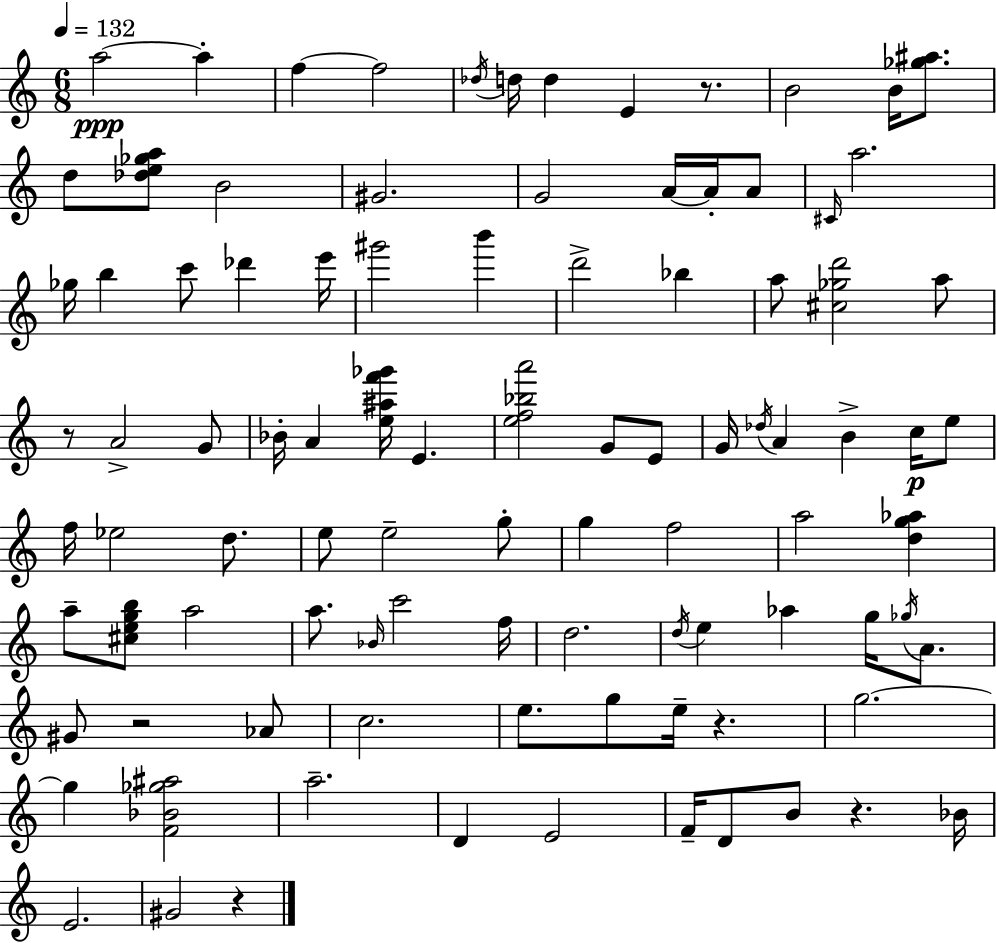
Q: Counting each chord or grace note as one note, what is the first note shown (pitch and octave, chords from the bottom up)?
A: A5